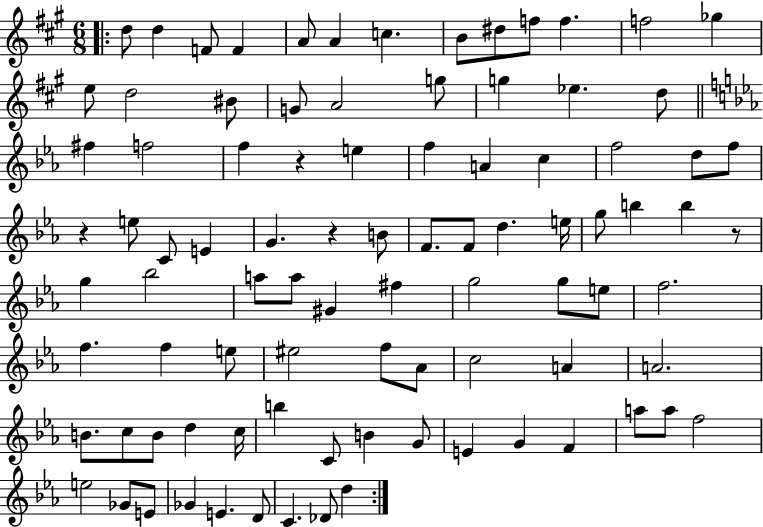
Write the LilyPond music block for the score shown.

{
  \clef treble
  \numericTimeSignature
  \time 6/8
  \key a \major
  \repeat volta 2 { \bar ".|:" d''8 d''4 f'8 f'4 | a'8 a'4 c''4. | b'8 dis''8 f''8 f''4. | f''2 ges''4 | \break e''8 d''2 bis'8 | g'8 a'2 g''8 | g''4 ees''4. d''8 | \bar "||" \break \key ees \major fis''4 f''2 | f''4 r4 e''4 | f''4 a'4 c''4 | f''2 d''8 f''8 | \break r4 e''8 c'8 e'4 | g'4. r4 b'8 | f'8. f'8 d''4. e''16 | g''8 b''4 b''4 r8 | \break g''4 bes''2 | a''8 a''8 gis'4 fis''4 | g''2 g''8 e''8 | f''2. | \break f''4. f''4 e''8 | eis''2 f''8 aes'8 | c''2 a'4 | a'2. | \break b'8. c''8 b'8 d''4 c''16 | b''4 c'8 b'4 g'8 | e'4 g'4 f'4 | a''8 a''8 f''2 | \break e''2 ges'8 e'8 | ges'4 e'4. d'8 | c'4. des'8 d''4 | }
}